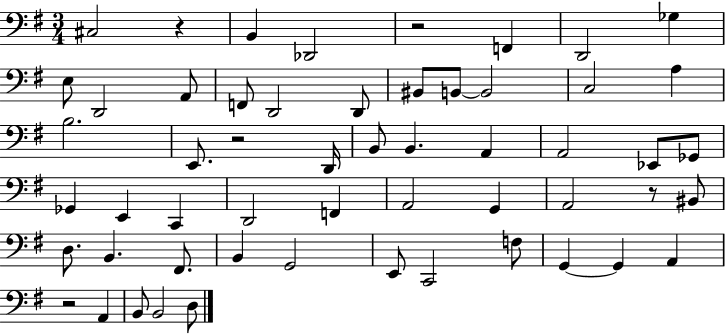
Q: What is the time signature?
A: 3/4